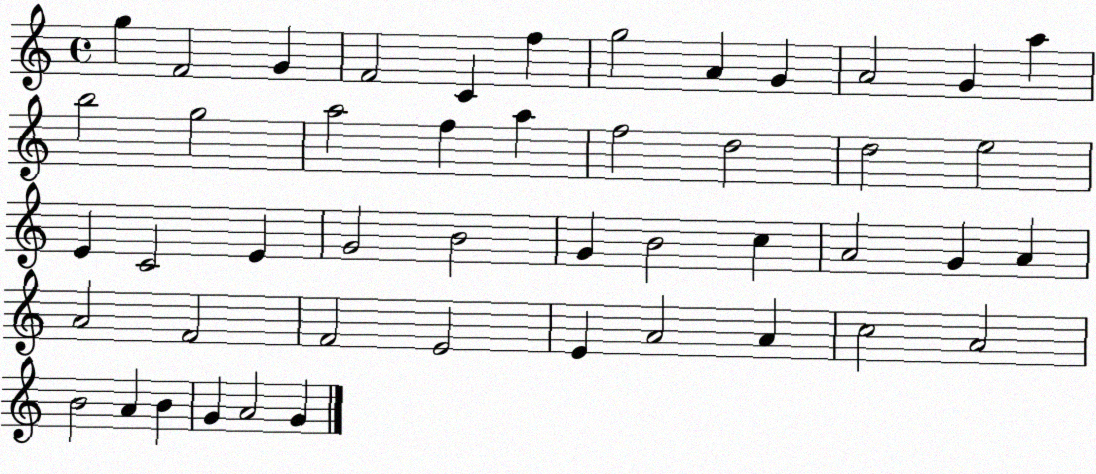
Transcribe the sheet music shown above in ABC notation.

X:1
T:
M:C
L:1/8
K:C
g2 F4 G2 | F4 C2 f2 | g4 A2 G2 | A4 G2 a2 |
b4 g4 | a4 f2 a2 | f4 d4 | d4 e4 |
E2 C4 E2 | G4 B4 | G2 B4 c2 | A4 G2 A2 |
A4 F4 | F4 E4 | E2 A4 A2 | c4 A4 |
B4 A2 B2 | G2 A4 G2 |]